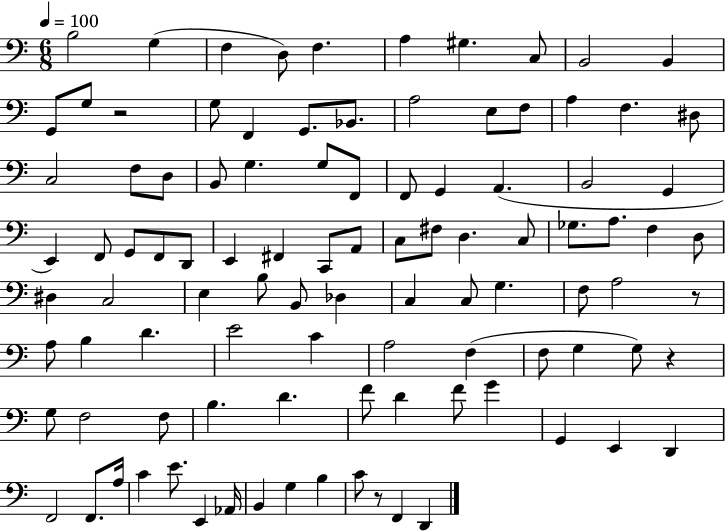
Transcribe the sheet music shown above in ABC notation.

X:1
T:
M:6/8
L:1/8
Q:1/4=100
K:C clef=bass
B,4 (G,2 | F,2 D,) F,3 | A,2 ^G,3 C, | B,,4 B,,2 |
G,, G, z4 | G, F,,2 G,,3/2 _B,,3/2 | A,4 E, F, | A,2 F,3 ^D, |
C,4 F, D, | B,, G,3 G, F,, | F,, G,,2 (A,,3 | B,,4 G,,2 |
E,,2) F,, G,, F,, D,, | E,,2 ^F,,2 C,, A,, | C, ^F, D,3 C, | _G,3/2 A,3/2 F,2 D, |
^D,2 C,4 | E,2 B, B,, _D,2 | C,2 C, G,3 | F, A,4 z |
A, B,2 D3 | E4 C2 | A,4 (F,2 | F, G,2 G,) z2 |
G, F,4 F, | B,3 D3 | F D2 F G2 | G,,2 E,,2 D,,2 |
F,,4 F,,3/2 A,/2 | C2 E3/2 E,,2 _A,,/2 | B,,2 G,2 B,2 | C z F,,2 D,,2 |]